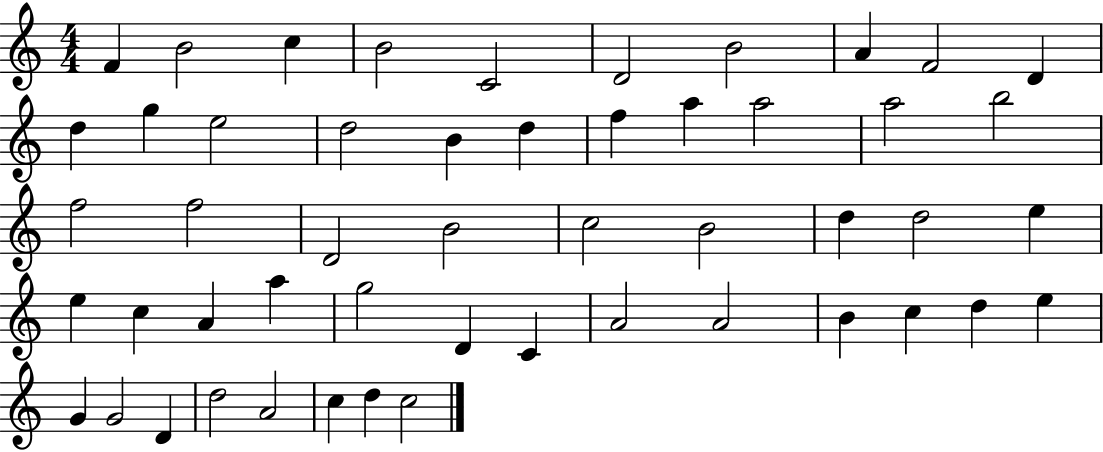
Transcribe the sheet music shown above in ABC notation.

X:1
T:
M:4/4
L:1/8
K:C
F2 B4 c2 | B4 C4 | D4 B4 | A2 F4 D2 |
d2 g2 e4 | d4 B2 d2 | f2 a2 a4 | a4 b4 |
f4 f4 | D4 B4 | c4 B4 | d2 d4 e2 |
e2 c2 A2 a2 | g4 D2 C2 | A4 A4 | B2 c2 d2 e2 |
G2 G4 D2 | d4 A4 | c2 d2 c4 |]